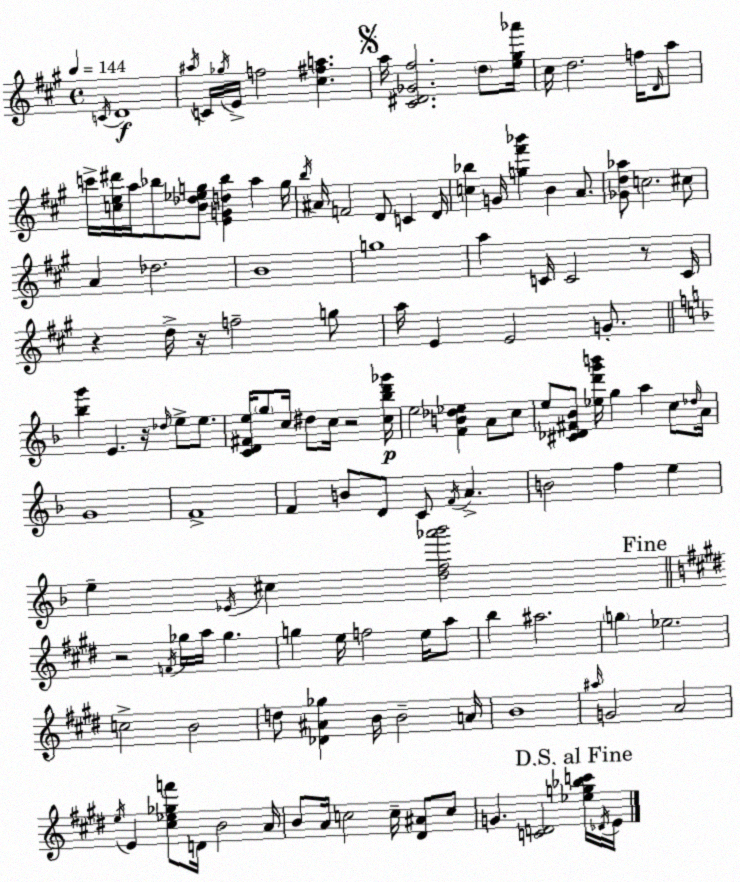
X:1
T:
M:C
L:1/8
Q:1/4=144
K:A
{/=C/2} !f!D8 | {/^a/2} =C/2 {/_g/2} !accent!E/2 =f4 [^c^f=a]3 !segno!| a/2 [C^D_Gf]6 =d [e^g_a']/2 | c/2 d6 =f/2 {D/2} a |
!accent!=c'/2 [=ce^d']/2 a/2 _b [=B_d_e=g] [=E=G=d_b]2 a2 =g/2 | {/b/2} ^A/2 =F4 D =C2 D/2 | [=c_b]2 =G/2 [=gf'_b']2 =B2 A3/2 | [_Gd_a] =c6 ^c |
A2 _d6 | B8 | =g8 | a2 =C/2 =C4 z =C/2 |
z2 !accent!d/2 z/2 !tenuto!=f4 =g | a/2 E2 E4 .=G3/2 ||
K:Dm
[bg']2 E3 z/2 {_d/2} !accent!e e3/2 | [CD^Fe]/2 g c/2 ^d c/2 z4 !p![cb=d'_g']/2 | e4 [F=B_d_e]2 A c | e [^C_D^FB] [_e=d'g'=b']/2 g2 a2 =c {_d/2} A/2 |
G8 | !accent!F8 | F2 =B D C {/F/2} !accent!A3 | =B4 f2 e2 |
!tenuto!e2 {/_E/2} ^c2 [df_a'b']4 "^Fine"||
K:E
z4 {/=F/2} _g/2 a/2 _g3 | =g2 e/2 =f4 e/2 a | b2 ^a6 | =g2 _e6 |
!accent!=c4 B4 | =d [_D^A_g]2 B/2 !tenuto!B4 =A/2 | B8 | {^a/2} =G4 =A4 |
{/e/2} E2 [c_e_g=f'] =D/2 B4 A/2 | B A/2 =c4 !tenuto!=c/2 [D^A] =c | =G3 [=C=D]4 [_e=g_b=c']/2 {/_D/2} =E/2 "^D.S. al Fine"|]